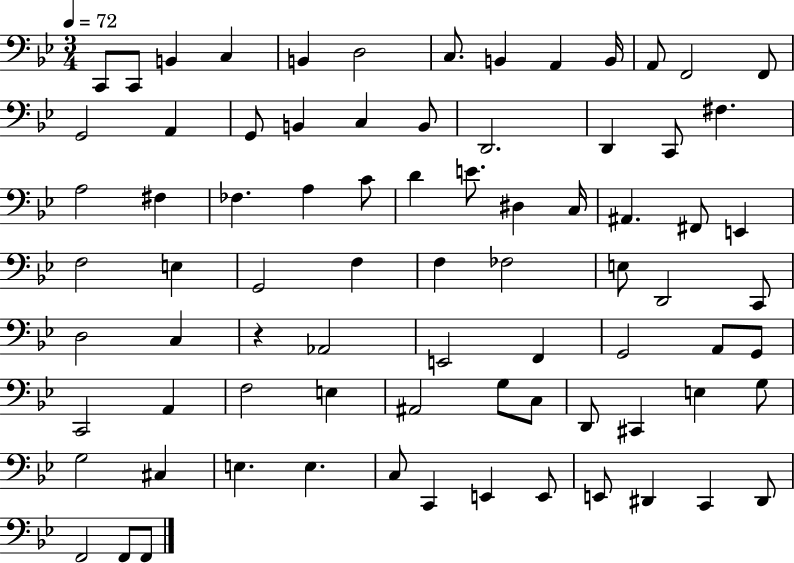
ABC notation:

X:1
T:
M:3/4
L:1/8
Q:1/4=72
K:Bb clef=bass
C,, C,, =B,,2 C,2 | =B,,2 D,4 | C,3/2 =B,,2 A,,2 =B,,/2 | A,, F,,4 F,, |
G,,4 A,,2 | G,, =B,,2 C,2 =B,, | D,,6 | D,,2 C,, ^F,3 |
A,4 ^F,2 | _F,3 A,2 C | D2 =E3/2 ^D,2 C,/2 | ^A,,3 ^F,, =E,,2 |
F,4 =E,2 | G,,4 F,2 | F,2 _F,4 | =E, D,,4 C,, |
D,4 C,2 | z2 _A,,4 | =E,,4 F,,2 | G,,4 A,, G,, |
C,,4 A,,2 | F,4 =E,2 | ^A,,4 G, C, | D,, ^C,,2 =E,2 G, |
G,4 ^C,2 | =E,3 =E,3 | C, C,,2 =E,,2 =E,, | =E,, ^D,,2 C,,2 ^D,, |
F,,4 F,, F,, |]